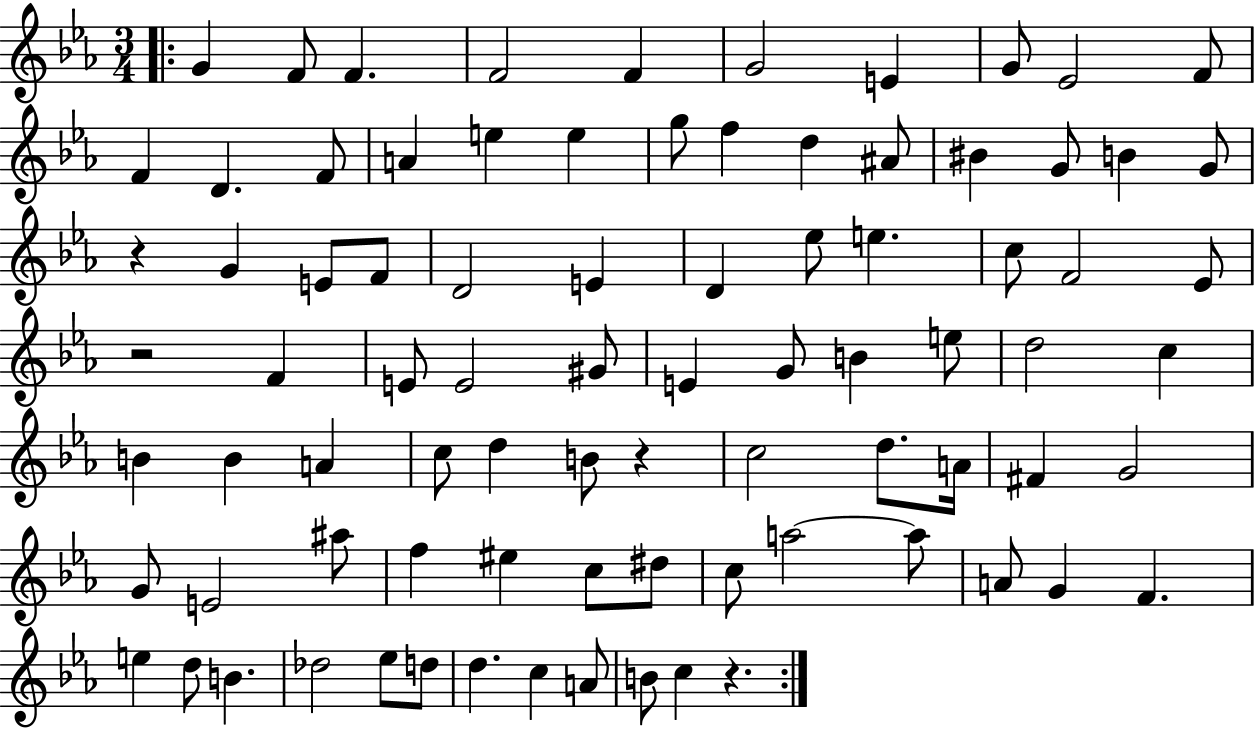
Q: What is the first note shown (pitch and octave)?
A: G4